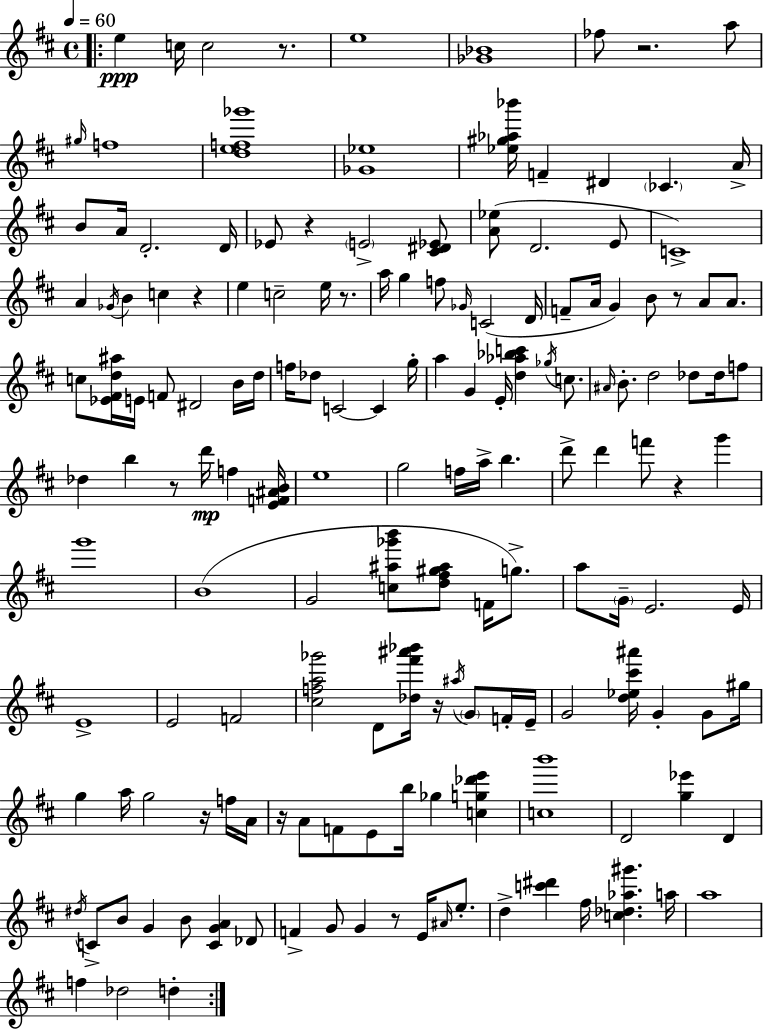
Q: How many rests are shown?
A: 12